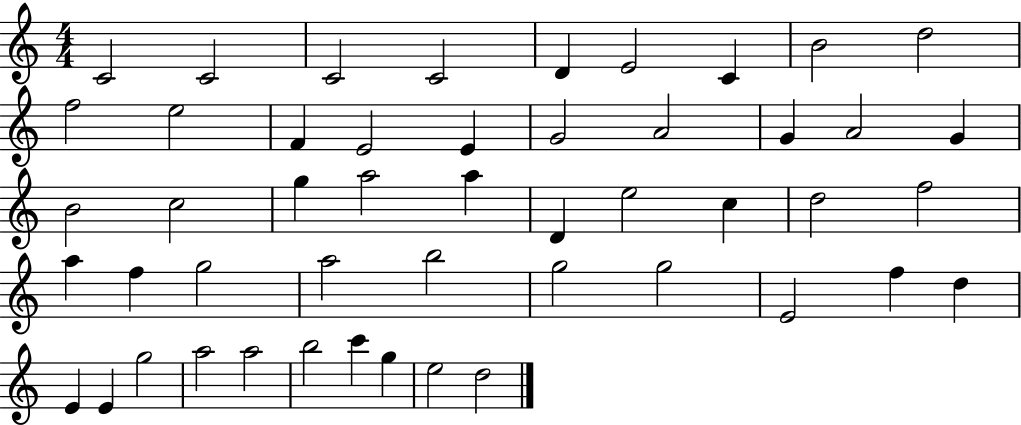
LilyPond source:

{
  \clef treble
  \numericTimeSignature
  \time 4/4
  \key c \major
  c'2 c'2 | c'2 c'2 | d'4 e'2 c'4 | b'2 d''2 | \break f''2 e''2 | f'4 e'2 e'4 | g'2 a'2 | g'4 a'2 g'4 | \break b'2 c''2 | g''4 a''2 a''4 | d'4 e''2 c''4 | d''2 f''2 | \break a''4 f''4 g''2 | a''2 b''2 | g''2 g''2 | e'2 f''4 d''4 | \break e'4 e'4 g''2 | a''2 a''2 | b''2 c'''4 g''4 | e''2 d''2 | \break \bar "|."
}